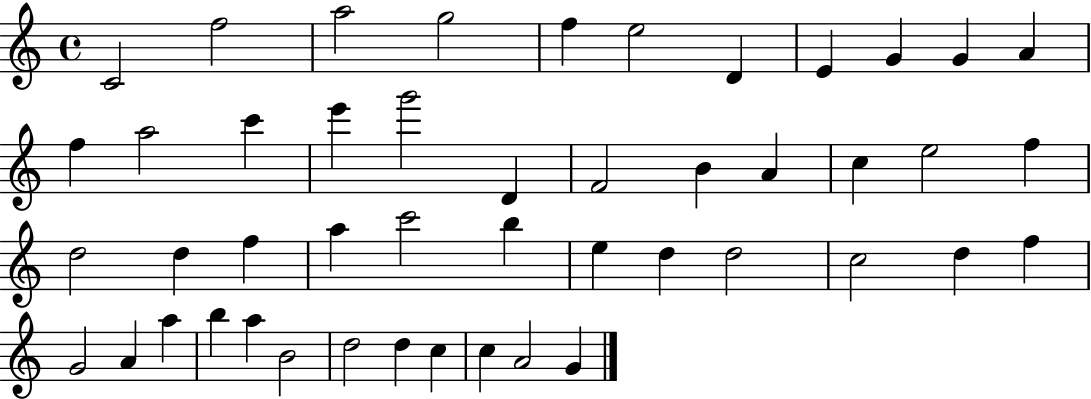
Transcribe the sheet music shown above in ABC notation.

X:1
T:
M:C
L:1/8
K:C
C4 f4 | a4 g4 | f2 e4 D2 | E2 G2 G2 A2 |
f2 a4 c'2 | e'2 g'4 D2 | F4 B2 A2 | c2 e4 f2 |
d4 d2 f2 | a2 c'4 b2 | e2 d2 d4 | c4 d2 f2 |
G4 A2 a2 | b2 a2 B4 | d4 d2 c2 | c2 A4 G2 |]